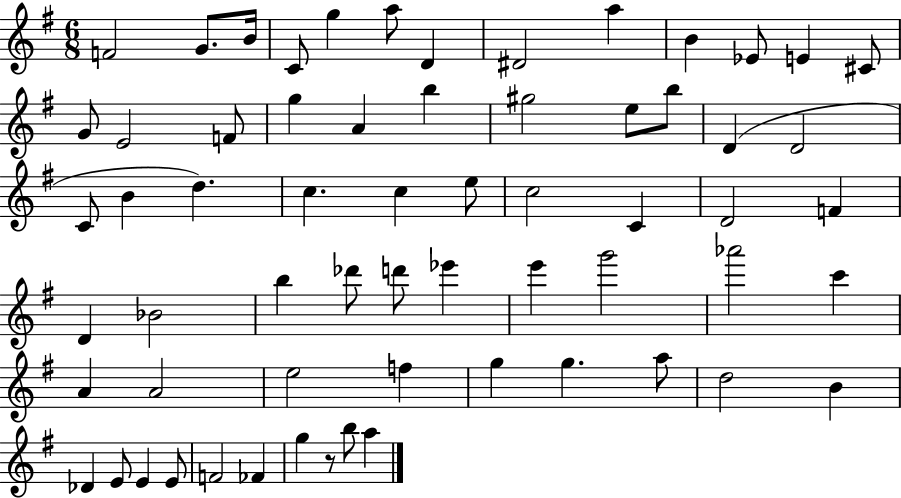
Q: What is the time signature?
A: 6/8